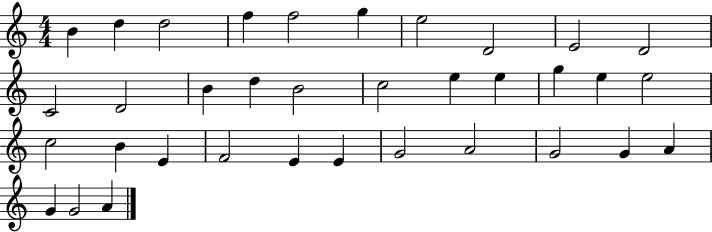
X:1
T:
M:4/4
L:1/8
K:C
B2 d2 d4 | f2 f4 g2 | e4 D4 | E4 D4 |
C4 D4 | B2 d2 B4 | c4 e2 e2 | g2 e2 e4 |
c4 B2 E2 | F4 E2 E2 | G4 A4 | G4 G2 A2 |
G2 G4 A2 |]